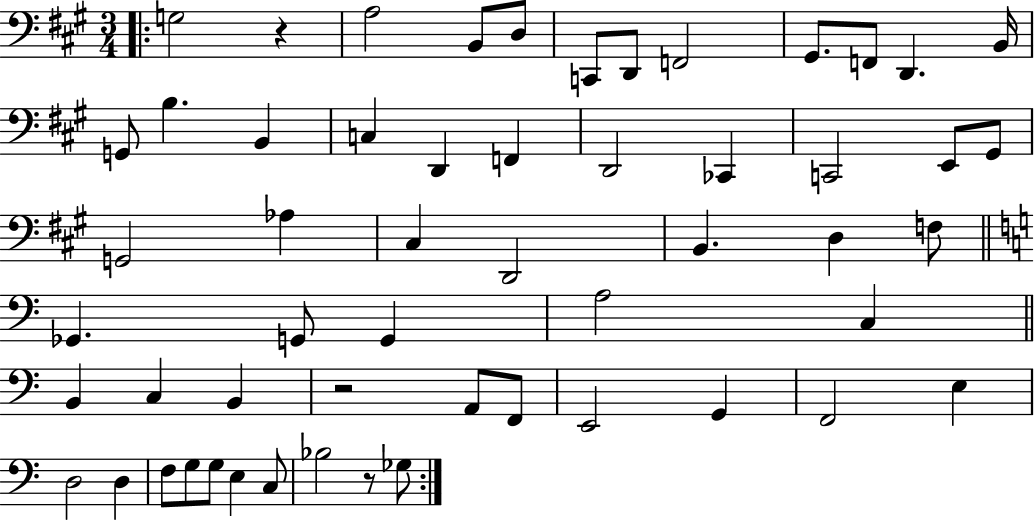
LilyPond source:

{
  \clef bass
  \numericTimeSignature
  \time 3/4
  \key a \major
  \repeat volta 2 { \bar ".|:" g2 r4 | a2 b,8 d8 | c,8 d,8 f,2 | gis,8. f,8 d,4. b,16 | \break g,8 b4. b,4 | c4 d,4 f,4 | d,2 ces,4 | c,2 e,8 gis,8 | \break g,2 aes4 | cis4 d,2 | b,4. d4 f8 | \bar "||" \break \key c \major ges,4. g,8 g,4 | a2 c4 | \bar "||" \break \key a \minor b,4 c4 b,4 | r2 a,8 f,8 | e,2 g,4 | f,2 e4 | \break d2 d4 | f8 g8 g8 e4 c8 | bes2 r8 ges8 | }
}